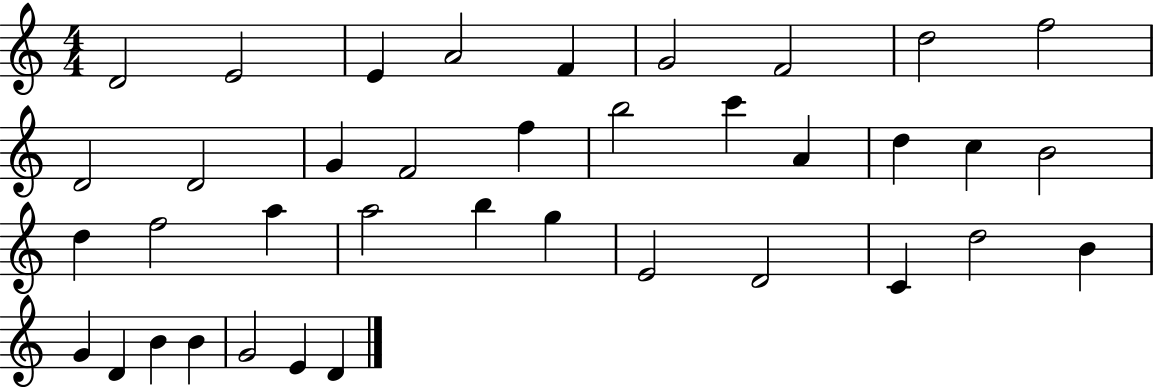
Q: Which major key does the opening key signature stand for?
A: C major